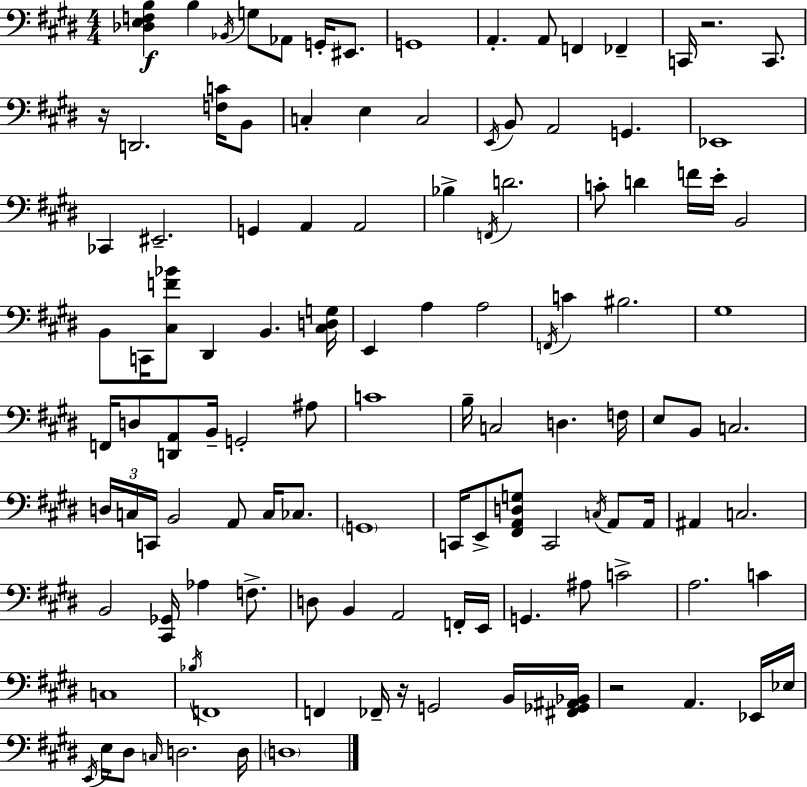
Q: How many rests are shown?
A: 4